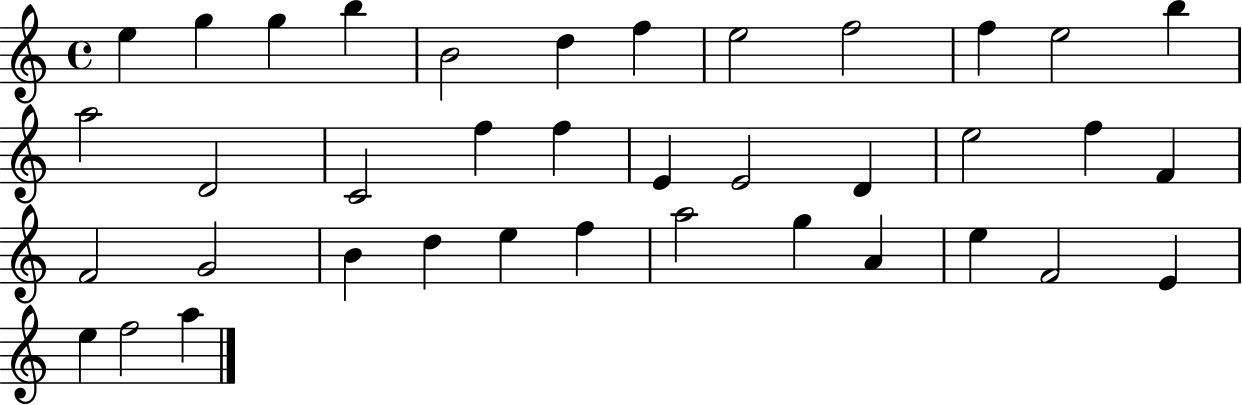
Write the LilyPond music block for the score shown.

{
  \clef treble
  \time 4/4
  \defaultTimeSignature
  \key c \major
  e''4 g''4 g''4 b''4 | b'2 d''4 f''4 | e''2 f''2 | f''4 e''2 b''4 | \break a''2 d'2 | c'2 f''4 f''4 | e'4 e'2 d'4 | e''2 f''4 f'4 | \break f'2 g'2 | b'4 d''4 e''4 f''4 | a''2 g''4 a'4 | e''4 f'2 e'4 | \break e''4 f''2 a''4 | \bar "|."
}